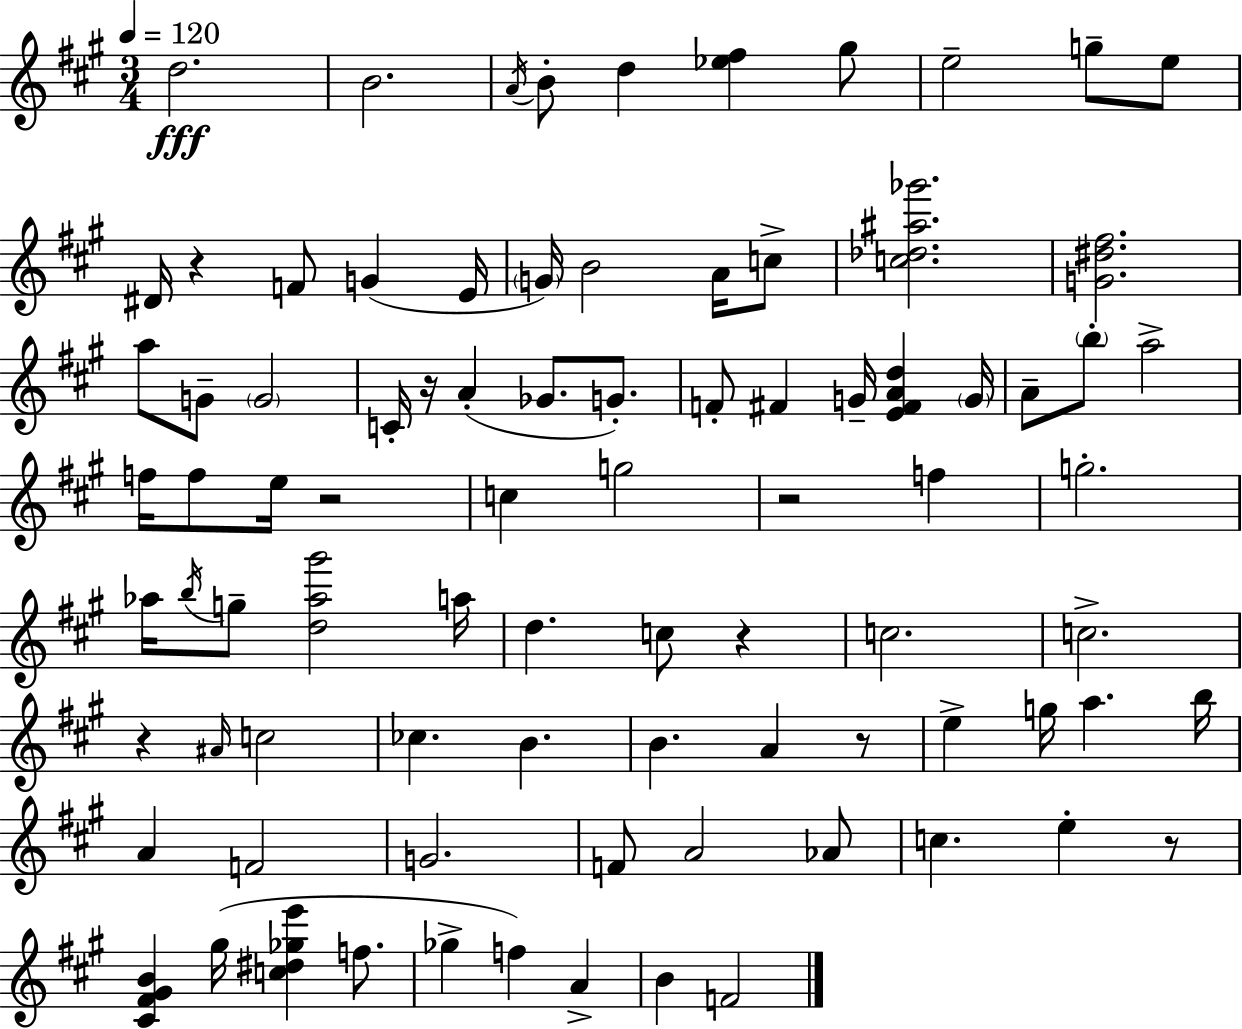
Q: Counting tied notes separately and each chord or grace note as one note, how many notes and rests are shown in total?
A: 86